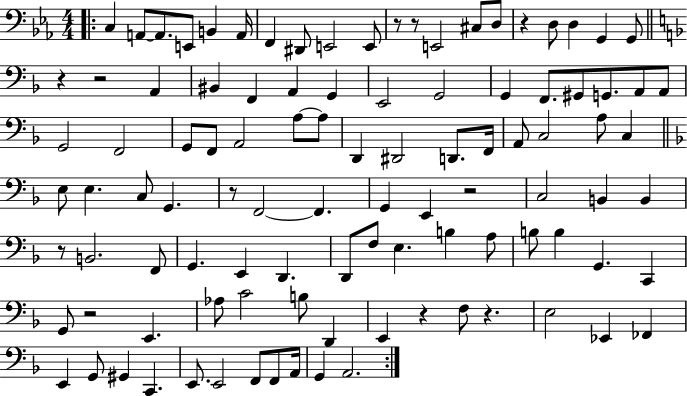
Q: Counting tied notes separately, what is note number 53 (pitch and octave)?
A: E2